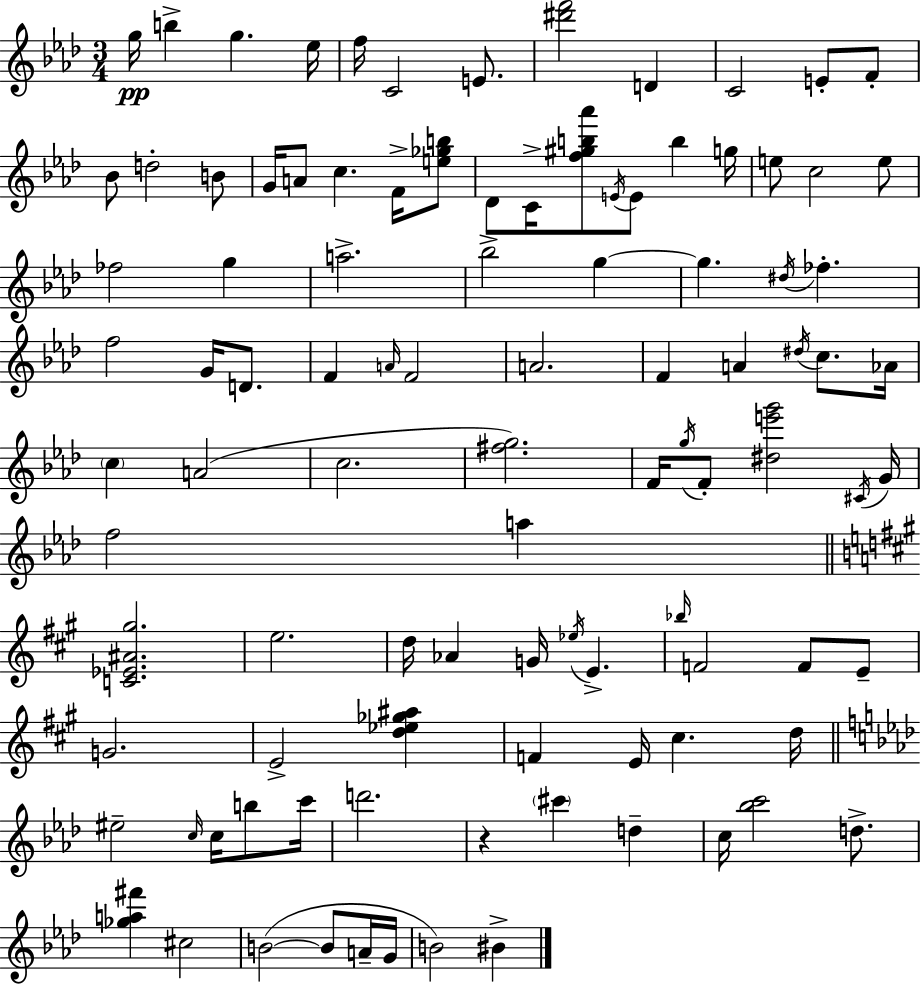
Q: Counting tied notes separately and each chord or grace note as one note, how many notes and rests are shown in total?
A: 100